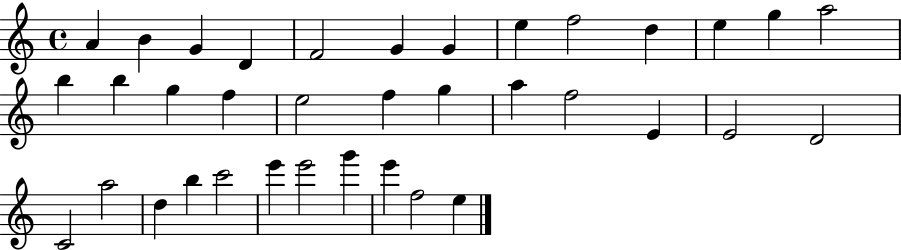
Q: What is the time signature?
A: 4/4